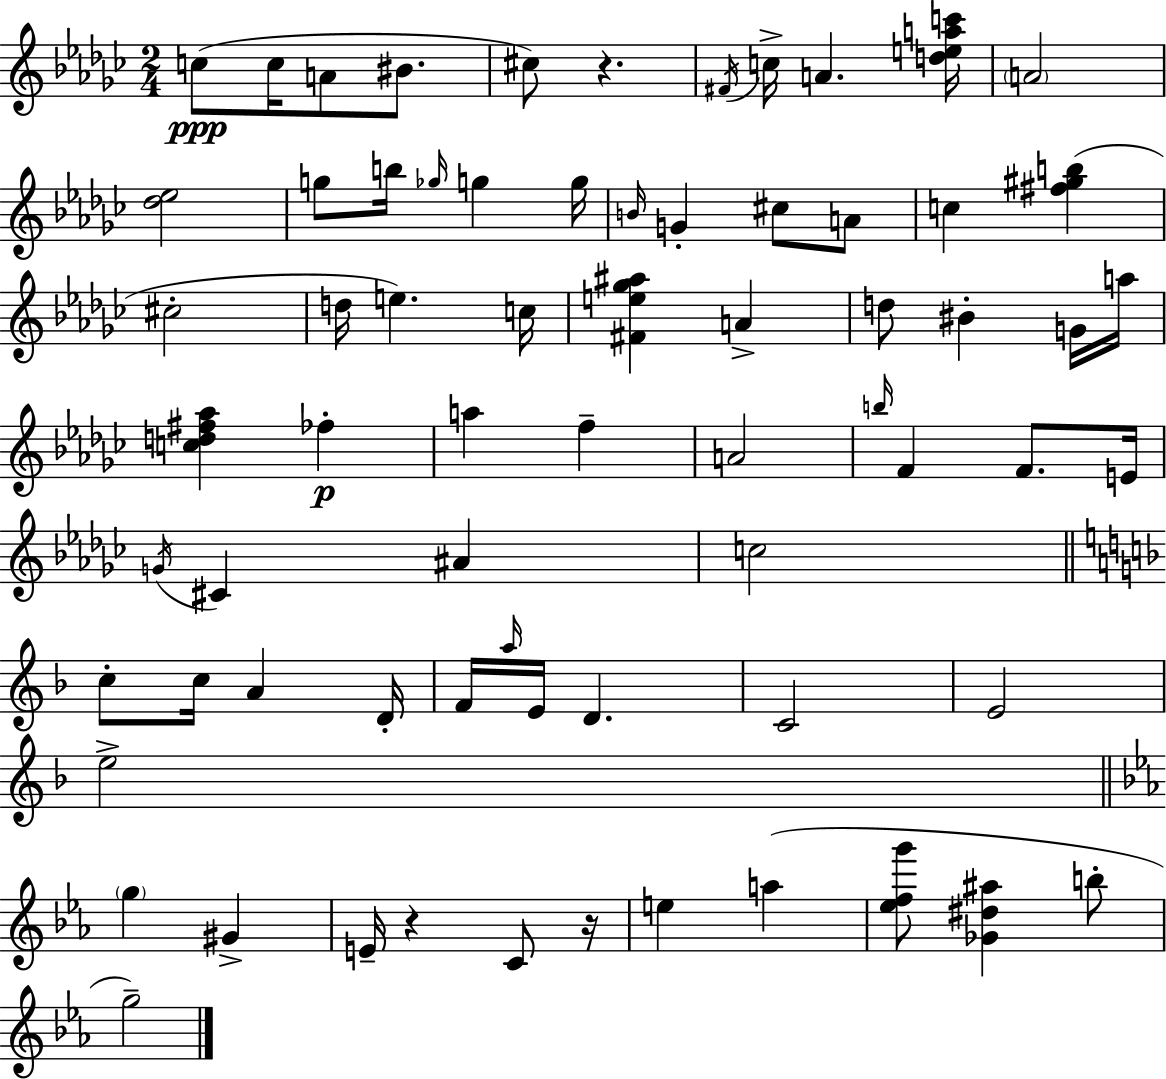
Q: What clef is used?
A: treble